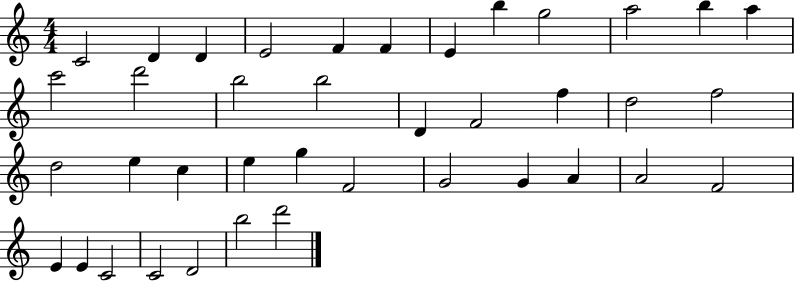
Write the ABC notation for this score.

X:1
T:
M:4/4
L:1/8
K:C
C4 D2 D2 | E4 F2 F2 | E2 b2 g4 | a4 b2 a2 |
c'4 d'4 | b4 b4 | D2 F4 f2 | d4 f4 |
d4 e2 c2 | e2 g2 F4 | G4 G2 A2 | A4 F4 |
E2 E2 C4 | C4 D4 | b4 d'4 |]